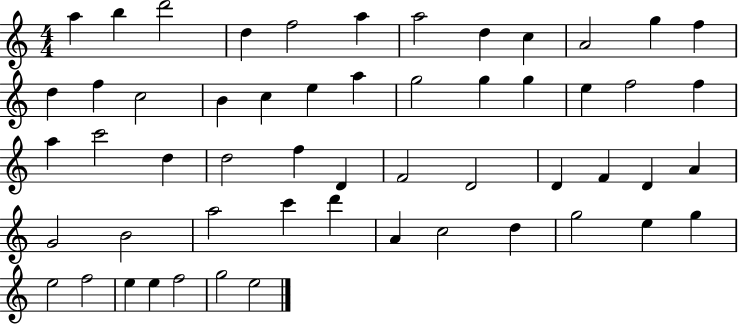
X:1
T:
M:4/4
L:1/8
K:C
a2 b2 d'4 | d2 f4 a2 | a4 d2 c2 | A4 g2 f2 |
d2 f2 c4 | B2 c2 e2 a2 | g4 g2 g2 | e2 f4 f2 |
a2 c'4 d2 | d4 f2 D2 | F4 D4 | D2 F2 D2 A2 |
G4 B4 | a4 c'2 d'2 | A2 c4 d2 | g4 e2 g2 |
e4 f4 | e2 e2 f4 | g4 e4 |]